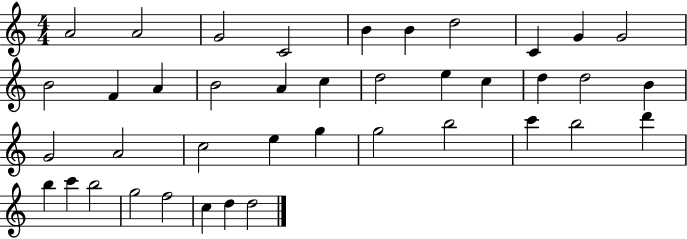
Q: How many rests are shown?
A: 0